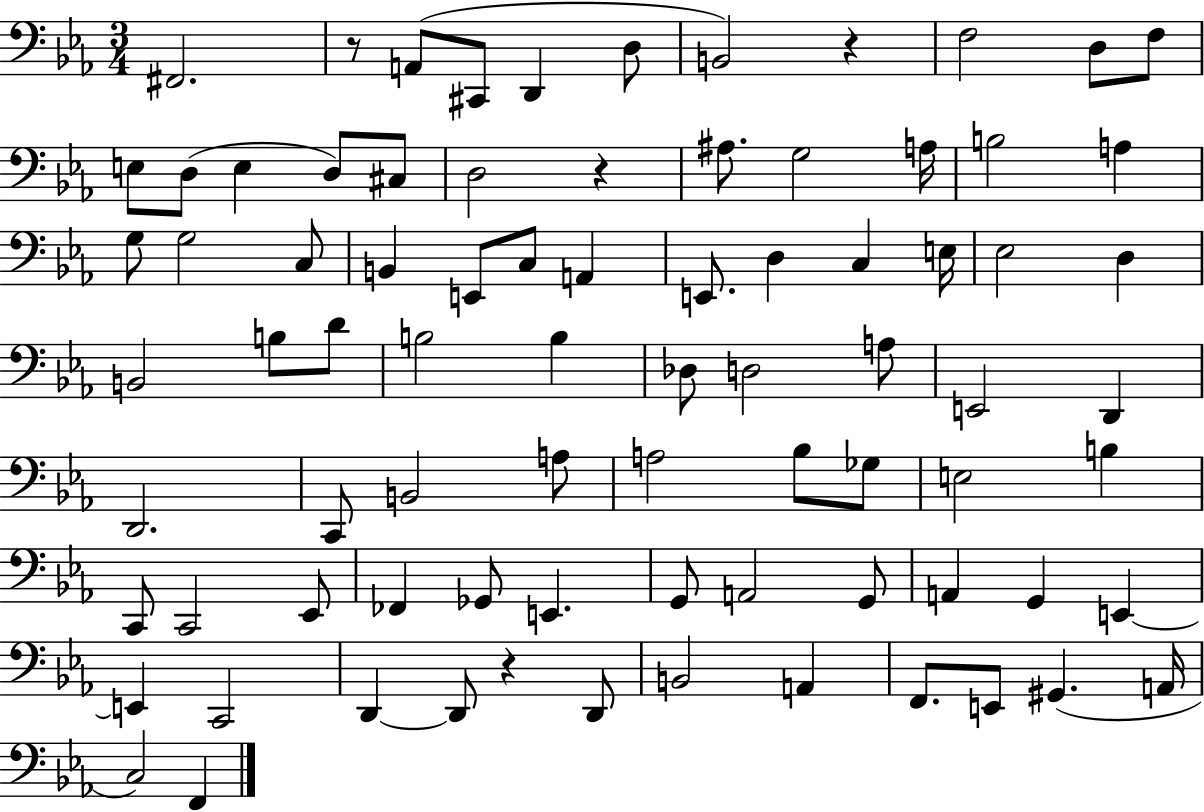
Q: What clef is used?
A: bass